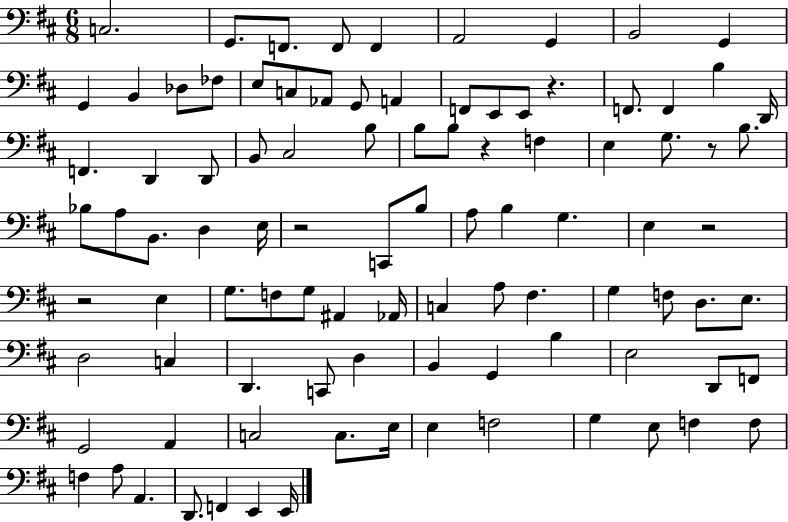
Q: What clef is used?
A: bass